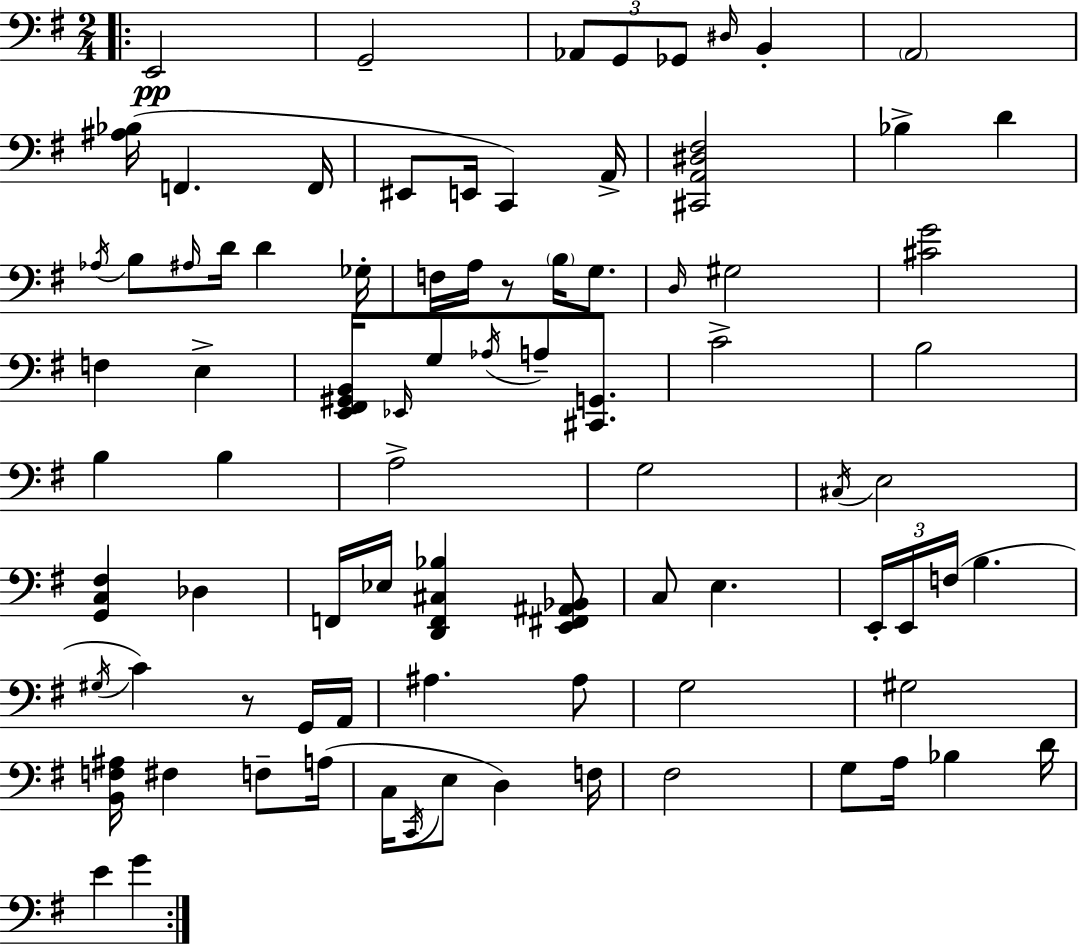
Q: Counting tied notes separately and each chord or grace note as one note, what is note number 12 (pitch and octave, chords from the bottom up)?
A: E#2